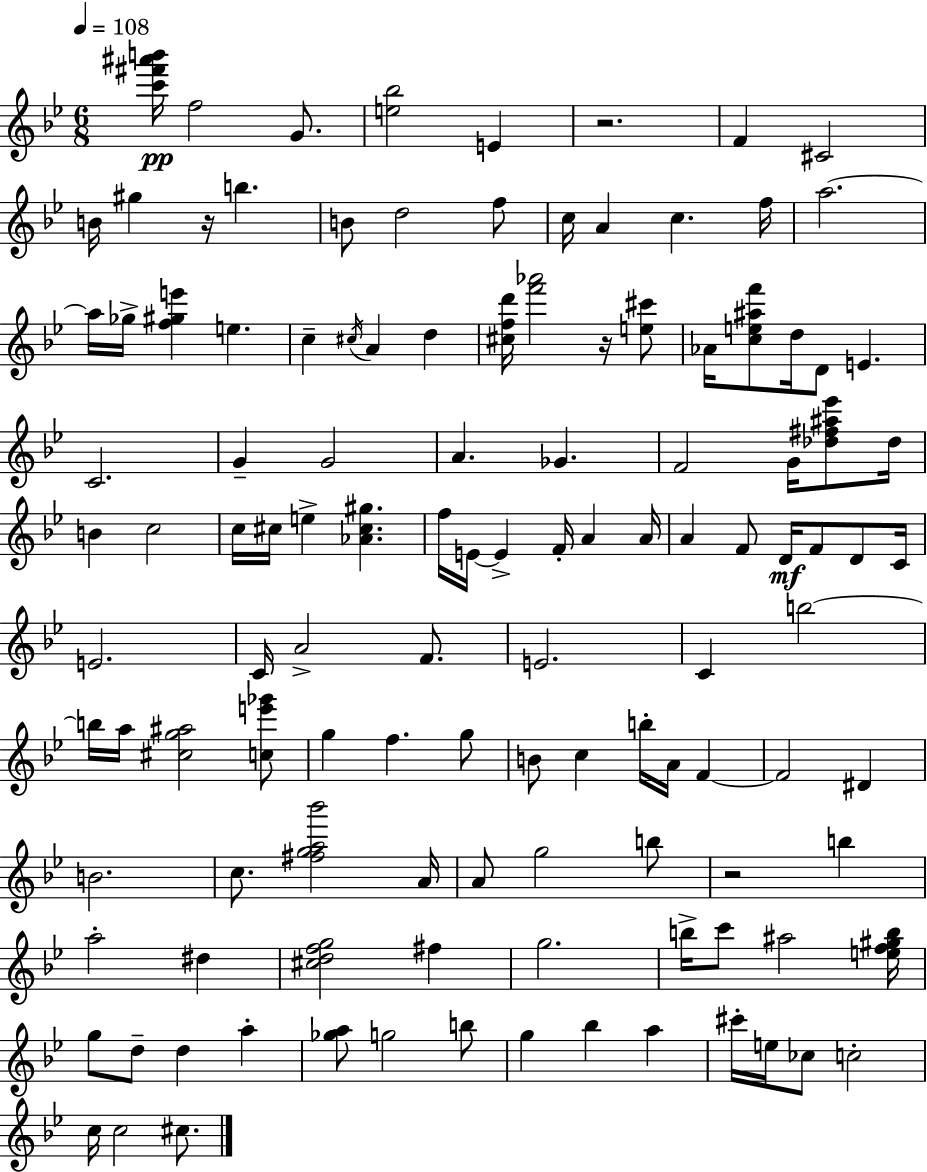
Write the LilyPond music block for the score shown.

{
  \clef treble
  \numericTimeSignature
  \time 6/8
  \key bes \major
  \tempo 4 = 108
  <c''' fis''' ais''' b'''>16\pp f''2 g'8. | <e'' bes''>2 e'4 | r2. | f'4 cis'2 | \break b'16 gis''4 r16 b''4. | b'8 d''2 f''8 | c''16 a'4 c''4. f''16 | a''2.~ | \break a''16 ges''16-> <f'' gis'' e'''>4 e''4. | c''4-- \acciaccatura { cis''16 } a'4 d''4 | <cis'' f'' d'''>16 <f''' aes'''>2 r16 <e'' cis'''>8 | aes'16 <c'' e'' ais'' f'''>8 d''16 d'8 e'4. | \break c'2. | g'4-- g'2 | a'4. ges'4. | f'2 g'16 <des'' fis'' ais'' ees'''>8 des''16 | \break b'4 c''2 | c''16 cis''16 e''4-> <aes' cis'' gis''>4. | f''16 e'16~ e'4-> f'16-. a'4 a'16 | a'4 f'8 d'16\mf f'8 d'8 c'16 | \break e'2. | c'16 a'2-> f'8. | e'2. | c'4 b''2~ | \break b''16 a''16 <cis'' g'' ais''>2 <c'' e''' ges'''>8 | g''4 f''4. g''8 | b'8 c''4 b''16-. a'16 f'4~ | f'2 dis'4 | \break b'2. | c''8. <fis'' g'' a'' bes'''>2 a'16 | a'8 g''2 b''8 | r2 b''4 | \break a''2-. dis''4 | <cis'' d'' f'' g''>2 fis''4 | g''2. | b''16-> c'''8 ais''2 <e'' f'' gis'' b''>16 | \break g''8 d''8-- d''4 a''4-. | <ges'' a''>8 g''2 b''8 | g''4 bes''4 a''4 | cis'''16-. e''16 ces''8 c''2-. | \break c''16 c''2 cis''8. | \bar "|."
}